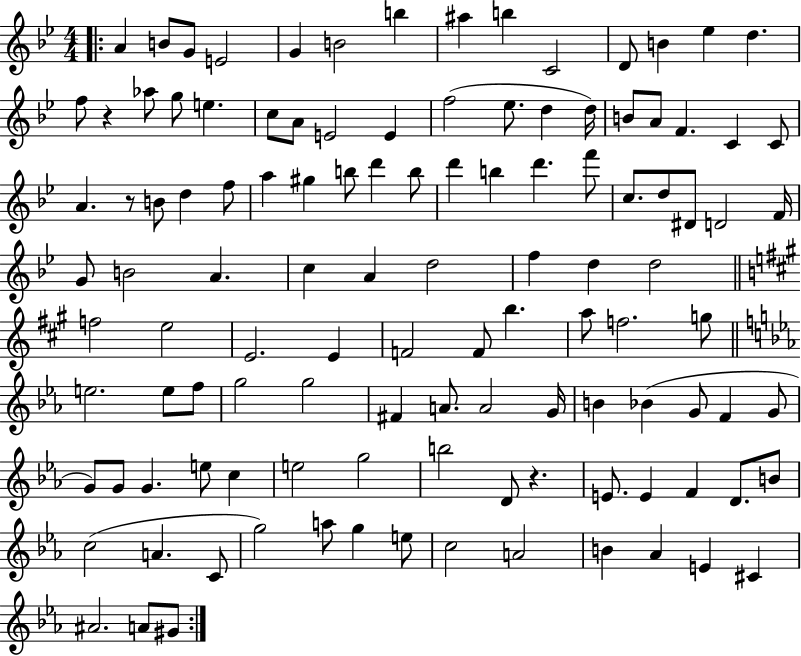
{
  \clef treble
  \numericTimeSignature
  \time 4/4
  \key bes \major
  \repeat volta 2 { \bar ".|:" a'4 b'8 g'8 e'2 | g'4 b'2 b''4 | ais''4 b''4 c'2 | d'8 b'4 ees''4 d''4. | \break f''8 r4 aes''8 g''8 e''4. | c''8 a'8 e'2 e'4 | f''2( ees''8. d''4 d''16) | b'8 a'8 f'4. c'4 c'8 | \break a'4. r8 b'8 d''4 f''8 | a''4 gis''4 b''8 d'''4 b''8 | d'''4 b''4 d'''4. f'''8 | c''8. d''8 dis'8 d'2 f'16 | \break g'8 b'2 a'4. | c''4 a'4 d''2 | f''4 d''4 d''2 | \bar "||" \break \key a \major f''2 e''2 | e'2. e'4 | f'2 f'8 b''4. | a''8 f''2. g''8 | \break \bar "||" \break \key c \minor e''2. e''8 f''8 | g''2 g''2 | fis'4 a'8. a'2 g'16 | b'4 bes'4( g'8 f'4 g'8 | \break g'8) g'8 g'4. e''8 c''4 | e''2 g''2 | b''2 d'8 r4. | e'8. e'4 f'4 d'8. b'8 | \break c''2( a'4. c'8 | g''2) a''8 g''4 e''8 | c''2 a'2 | b'4 aes'4 e'4 cis'4 | \break ais'2. a'8 gis'8 | }
}